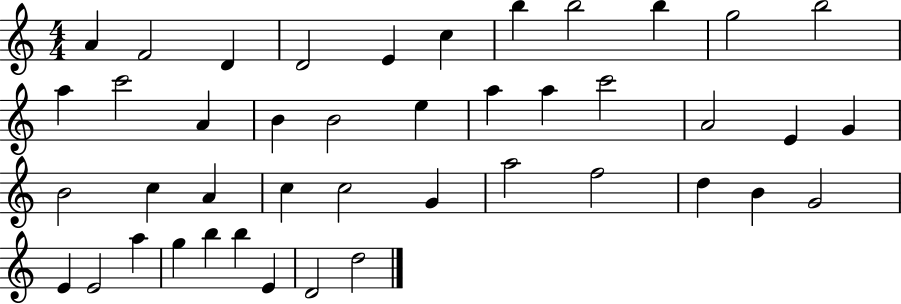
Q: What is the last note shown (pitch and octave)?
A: D5